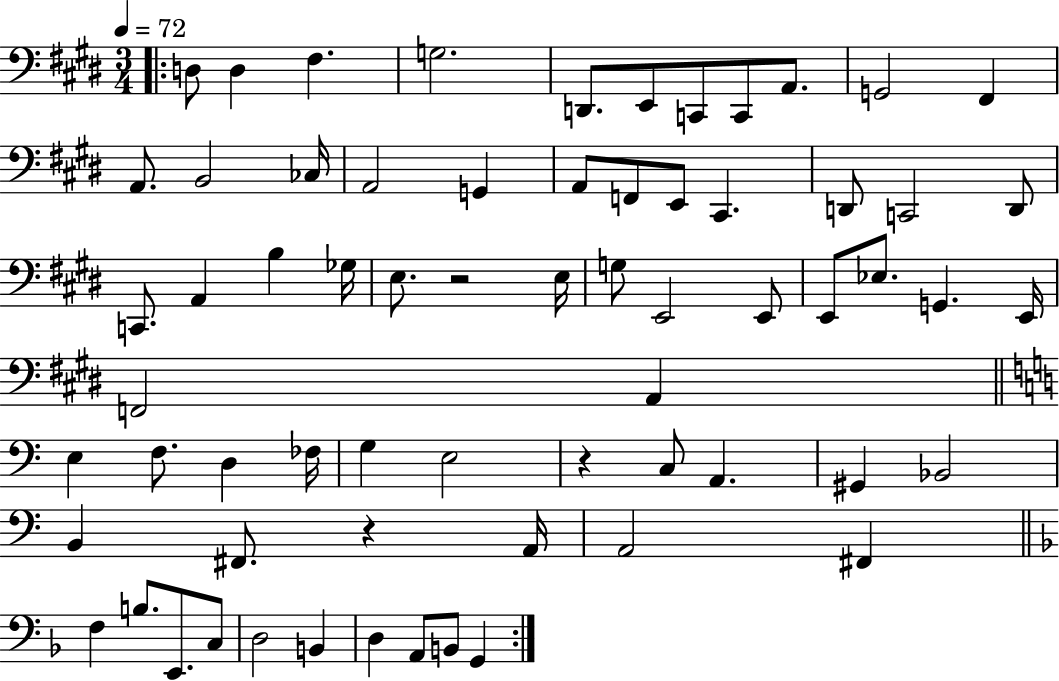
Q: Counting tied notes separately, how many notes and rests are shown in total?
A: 66